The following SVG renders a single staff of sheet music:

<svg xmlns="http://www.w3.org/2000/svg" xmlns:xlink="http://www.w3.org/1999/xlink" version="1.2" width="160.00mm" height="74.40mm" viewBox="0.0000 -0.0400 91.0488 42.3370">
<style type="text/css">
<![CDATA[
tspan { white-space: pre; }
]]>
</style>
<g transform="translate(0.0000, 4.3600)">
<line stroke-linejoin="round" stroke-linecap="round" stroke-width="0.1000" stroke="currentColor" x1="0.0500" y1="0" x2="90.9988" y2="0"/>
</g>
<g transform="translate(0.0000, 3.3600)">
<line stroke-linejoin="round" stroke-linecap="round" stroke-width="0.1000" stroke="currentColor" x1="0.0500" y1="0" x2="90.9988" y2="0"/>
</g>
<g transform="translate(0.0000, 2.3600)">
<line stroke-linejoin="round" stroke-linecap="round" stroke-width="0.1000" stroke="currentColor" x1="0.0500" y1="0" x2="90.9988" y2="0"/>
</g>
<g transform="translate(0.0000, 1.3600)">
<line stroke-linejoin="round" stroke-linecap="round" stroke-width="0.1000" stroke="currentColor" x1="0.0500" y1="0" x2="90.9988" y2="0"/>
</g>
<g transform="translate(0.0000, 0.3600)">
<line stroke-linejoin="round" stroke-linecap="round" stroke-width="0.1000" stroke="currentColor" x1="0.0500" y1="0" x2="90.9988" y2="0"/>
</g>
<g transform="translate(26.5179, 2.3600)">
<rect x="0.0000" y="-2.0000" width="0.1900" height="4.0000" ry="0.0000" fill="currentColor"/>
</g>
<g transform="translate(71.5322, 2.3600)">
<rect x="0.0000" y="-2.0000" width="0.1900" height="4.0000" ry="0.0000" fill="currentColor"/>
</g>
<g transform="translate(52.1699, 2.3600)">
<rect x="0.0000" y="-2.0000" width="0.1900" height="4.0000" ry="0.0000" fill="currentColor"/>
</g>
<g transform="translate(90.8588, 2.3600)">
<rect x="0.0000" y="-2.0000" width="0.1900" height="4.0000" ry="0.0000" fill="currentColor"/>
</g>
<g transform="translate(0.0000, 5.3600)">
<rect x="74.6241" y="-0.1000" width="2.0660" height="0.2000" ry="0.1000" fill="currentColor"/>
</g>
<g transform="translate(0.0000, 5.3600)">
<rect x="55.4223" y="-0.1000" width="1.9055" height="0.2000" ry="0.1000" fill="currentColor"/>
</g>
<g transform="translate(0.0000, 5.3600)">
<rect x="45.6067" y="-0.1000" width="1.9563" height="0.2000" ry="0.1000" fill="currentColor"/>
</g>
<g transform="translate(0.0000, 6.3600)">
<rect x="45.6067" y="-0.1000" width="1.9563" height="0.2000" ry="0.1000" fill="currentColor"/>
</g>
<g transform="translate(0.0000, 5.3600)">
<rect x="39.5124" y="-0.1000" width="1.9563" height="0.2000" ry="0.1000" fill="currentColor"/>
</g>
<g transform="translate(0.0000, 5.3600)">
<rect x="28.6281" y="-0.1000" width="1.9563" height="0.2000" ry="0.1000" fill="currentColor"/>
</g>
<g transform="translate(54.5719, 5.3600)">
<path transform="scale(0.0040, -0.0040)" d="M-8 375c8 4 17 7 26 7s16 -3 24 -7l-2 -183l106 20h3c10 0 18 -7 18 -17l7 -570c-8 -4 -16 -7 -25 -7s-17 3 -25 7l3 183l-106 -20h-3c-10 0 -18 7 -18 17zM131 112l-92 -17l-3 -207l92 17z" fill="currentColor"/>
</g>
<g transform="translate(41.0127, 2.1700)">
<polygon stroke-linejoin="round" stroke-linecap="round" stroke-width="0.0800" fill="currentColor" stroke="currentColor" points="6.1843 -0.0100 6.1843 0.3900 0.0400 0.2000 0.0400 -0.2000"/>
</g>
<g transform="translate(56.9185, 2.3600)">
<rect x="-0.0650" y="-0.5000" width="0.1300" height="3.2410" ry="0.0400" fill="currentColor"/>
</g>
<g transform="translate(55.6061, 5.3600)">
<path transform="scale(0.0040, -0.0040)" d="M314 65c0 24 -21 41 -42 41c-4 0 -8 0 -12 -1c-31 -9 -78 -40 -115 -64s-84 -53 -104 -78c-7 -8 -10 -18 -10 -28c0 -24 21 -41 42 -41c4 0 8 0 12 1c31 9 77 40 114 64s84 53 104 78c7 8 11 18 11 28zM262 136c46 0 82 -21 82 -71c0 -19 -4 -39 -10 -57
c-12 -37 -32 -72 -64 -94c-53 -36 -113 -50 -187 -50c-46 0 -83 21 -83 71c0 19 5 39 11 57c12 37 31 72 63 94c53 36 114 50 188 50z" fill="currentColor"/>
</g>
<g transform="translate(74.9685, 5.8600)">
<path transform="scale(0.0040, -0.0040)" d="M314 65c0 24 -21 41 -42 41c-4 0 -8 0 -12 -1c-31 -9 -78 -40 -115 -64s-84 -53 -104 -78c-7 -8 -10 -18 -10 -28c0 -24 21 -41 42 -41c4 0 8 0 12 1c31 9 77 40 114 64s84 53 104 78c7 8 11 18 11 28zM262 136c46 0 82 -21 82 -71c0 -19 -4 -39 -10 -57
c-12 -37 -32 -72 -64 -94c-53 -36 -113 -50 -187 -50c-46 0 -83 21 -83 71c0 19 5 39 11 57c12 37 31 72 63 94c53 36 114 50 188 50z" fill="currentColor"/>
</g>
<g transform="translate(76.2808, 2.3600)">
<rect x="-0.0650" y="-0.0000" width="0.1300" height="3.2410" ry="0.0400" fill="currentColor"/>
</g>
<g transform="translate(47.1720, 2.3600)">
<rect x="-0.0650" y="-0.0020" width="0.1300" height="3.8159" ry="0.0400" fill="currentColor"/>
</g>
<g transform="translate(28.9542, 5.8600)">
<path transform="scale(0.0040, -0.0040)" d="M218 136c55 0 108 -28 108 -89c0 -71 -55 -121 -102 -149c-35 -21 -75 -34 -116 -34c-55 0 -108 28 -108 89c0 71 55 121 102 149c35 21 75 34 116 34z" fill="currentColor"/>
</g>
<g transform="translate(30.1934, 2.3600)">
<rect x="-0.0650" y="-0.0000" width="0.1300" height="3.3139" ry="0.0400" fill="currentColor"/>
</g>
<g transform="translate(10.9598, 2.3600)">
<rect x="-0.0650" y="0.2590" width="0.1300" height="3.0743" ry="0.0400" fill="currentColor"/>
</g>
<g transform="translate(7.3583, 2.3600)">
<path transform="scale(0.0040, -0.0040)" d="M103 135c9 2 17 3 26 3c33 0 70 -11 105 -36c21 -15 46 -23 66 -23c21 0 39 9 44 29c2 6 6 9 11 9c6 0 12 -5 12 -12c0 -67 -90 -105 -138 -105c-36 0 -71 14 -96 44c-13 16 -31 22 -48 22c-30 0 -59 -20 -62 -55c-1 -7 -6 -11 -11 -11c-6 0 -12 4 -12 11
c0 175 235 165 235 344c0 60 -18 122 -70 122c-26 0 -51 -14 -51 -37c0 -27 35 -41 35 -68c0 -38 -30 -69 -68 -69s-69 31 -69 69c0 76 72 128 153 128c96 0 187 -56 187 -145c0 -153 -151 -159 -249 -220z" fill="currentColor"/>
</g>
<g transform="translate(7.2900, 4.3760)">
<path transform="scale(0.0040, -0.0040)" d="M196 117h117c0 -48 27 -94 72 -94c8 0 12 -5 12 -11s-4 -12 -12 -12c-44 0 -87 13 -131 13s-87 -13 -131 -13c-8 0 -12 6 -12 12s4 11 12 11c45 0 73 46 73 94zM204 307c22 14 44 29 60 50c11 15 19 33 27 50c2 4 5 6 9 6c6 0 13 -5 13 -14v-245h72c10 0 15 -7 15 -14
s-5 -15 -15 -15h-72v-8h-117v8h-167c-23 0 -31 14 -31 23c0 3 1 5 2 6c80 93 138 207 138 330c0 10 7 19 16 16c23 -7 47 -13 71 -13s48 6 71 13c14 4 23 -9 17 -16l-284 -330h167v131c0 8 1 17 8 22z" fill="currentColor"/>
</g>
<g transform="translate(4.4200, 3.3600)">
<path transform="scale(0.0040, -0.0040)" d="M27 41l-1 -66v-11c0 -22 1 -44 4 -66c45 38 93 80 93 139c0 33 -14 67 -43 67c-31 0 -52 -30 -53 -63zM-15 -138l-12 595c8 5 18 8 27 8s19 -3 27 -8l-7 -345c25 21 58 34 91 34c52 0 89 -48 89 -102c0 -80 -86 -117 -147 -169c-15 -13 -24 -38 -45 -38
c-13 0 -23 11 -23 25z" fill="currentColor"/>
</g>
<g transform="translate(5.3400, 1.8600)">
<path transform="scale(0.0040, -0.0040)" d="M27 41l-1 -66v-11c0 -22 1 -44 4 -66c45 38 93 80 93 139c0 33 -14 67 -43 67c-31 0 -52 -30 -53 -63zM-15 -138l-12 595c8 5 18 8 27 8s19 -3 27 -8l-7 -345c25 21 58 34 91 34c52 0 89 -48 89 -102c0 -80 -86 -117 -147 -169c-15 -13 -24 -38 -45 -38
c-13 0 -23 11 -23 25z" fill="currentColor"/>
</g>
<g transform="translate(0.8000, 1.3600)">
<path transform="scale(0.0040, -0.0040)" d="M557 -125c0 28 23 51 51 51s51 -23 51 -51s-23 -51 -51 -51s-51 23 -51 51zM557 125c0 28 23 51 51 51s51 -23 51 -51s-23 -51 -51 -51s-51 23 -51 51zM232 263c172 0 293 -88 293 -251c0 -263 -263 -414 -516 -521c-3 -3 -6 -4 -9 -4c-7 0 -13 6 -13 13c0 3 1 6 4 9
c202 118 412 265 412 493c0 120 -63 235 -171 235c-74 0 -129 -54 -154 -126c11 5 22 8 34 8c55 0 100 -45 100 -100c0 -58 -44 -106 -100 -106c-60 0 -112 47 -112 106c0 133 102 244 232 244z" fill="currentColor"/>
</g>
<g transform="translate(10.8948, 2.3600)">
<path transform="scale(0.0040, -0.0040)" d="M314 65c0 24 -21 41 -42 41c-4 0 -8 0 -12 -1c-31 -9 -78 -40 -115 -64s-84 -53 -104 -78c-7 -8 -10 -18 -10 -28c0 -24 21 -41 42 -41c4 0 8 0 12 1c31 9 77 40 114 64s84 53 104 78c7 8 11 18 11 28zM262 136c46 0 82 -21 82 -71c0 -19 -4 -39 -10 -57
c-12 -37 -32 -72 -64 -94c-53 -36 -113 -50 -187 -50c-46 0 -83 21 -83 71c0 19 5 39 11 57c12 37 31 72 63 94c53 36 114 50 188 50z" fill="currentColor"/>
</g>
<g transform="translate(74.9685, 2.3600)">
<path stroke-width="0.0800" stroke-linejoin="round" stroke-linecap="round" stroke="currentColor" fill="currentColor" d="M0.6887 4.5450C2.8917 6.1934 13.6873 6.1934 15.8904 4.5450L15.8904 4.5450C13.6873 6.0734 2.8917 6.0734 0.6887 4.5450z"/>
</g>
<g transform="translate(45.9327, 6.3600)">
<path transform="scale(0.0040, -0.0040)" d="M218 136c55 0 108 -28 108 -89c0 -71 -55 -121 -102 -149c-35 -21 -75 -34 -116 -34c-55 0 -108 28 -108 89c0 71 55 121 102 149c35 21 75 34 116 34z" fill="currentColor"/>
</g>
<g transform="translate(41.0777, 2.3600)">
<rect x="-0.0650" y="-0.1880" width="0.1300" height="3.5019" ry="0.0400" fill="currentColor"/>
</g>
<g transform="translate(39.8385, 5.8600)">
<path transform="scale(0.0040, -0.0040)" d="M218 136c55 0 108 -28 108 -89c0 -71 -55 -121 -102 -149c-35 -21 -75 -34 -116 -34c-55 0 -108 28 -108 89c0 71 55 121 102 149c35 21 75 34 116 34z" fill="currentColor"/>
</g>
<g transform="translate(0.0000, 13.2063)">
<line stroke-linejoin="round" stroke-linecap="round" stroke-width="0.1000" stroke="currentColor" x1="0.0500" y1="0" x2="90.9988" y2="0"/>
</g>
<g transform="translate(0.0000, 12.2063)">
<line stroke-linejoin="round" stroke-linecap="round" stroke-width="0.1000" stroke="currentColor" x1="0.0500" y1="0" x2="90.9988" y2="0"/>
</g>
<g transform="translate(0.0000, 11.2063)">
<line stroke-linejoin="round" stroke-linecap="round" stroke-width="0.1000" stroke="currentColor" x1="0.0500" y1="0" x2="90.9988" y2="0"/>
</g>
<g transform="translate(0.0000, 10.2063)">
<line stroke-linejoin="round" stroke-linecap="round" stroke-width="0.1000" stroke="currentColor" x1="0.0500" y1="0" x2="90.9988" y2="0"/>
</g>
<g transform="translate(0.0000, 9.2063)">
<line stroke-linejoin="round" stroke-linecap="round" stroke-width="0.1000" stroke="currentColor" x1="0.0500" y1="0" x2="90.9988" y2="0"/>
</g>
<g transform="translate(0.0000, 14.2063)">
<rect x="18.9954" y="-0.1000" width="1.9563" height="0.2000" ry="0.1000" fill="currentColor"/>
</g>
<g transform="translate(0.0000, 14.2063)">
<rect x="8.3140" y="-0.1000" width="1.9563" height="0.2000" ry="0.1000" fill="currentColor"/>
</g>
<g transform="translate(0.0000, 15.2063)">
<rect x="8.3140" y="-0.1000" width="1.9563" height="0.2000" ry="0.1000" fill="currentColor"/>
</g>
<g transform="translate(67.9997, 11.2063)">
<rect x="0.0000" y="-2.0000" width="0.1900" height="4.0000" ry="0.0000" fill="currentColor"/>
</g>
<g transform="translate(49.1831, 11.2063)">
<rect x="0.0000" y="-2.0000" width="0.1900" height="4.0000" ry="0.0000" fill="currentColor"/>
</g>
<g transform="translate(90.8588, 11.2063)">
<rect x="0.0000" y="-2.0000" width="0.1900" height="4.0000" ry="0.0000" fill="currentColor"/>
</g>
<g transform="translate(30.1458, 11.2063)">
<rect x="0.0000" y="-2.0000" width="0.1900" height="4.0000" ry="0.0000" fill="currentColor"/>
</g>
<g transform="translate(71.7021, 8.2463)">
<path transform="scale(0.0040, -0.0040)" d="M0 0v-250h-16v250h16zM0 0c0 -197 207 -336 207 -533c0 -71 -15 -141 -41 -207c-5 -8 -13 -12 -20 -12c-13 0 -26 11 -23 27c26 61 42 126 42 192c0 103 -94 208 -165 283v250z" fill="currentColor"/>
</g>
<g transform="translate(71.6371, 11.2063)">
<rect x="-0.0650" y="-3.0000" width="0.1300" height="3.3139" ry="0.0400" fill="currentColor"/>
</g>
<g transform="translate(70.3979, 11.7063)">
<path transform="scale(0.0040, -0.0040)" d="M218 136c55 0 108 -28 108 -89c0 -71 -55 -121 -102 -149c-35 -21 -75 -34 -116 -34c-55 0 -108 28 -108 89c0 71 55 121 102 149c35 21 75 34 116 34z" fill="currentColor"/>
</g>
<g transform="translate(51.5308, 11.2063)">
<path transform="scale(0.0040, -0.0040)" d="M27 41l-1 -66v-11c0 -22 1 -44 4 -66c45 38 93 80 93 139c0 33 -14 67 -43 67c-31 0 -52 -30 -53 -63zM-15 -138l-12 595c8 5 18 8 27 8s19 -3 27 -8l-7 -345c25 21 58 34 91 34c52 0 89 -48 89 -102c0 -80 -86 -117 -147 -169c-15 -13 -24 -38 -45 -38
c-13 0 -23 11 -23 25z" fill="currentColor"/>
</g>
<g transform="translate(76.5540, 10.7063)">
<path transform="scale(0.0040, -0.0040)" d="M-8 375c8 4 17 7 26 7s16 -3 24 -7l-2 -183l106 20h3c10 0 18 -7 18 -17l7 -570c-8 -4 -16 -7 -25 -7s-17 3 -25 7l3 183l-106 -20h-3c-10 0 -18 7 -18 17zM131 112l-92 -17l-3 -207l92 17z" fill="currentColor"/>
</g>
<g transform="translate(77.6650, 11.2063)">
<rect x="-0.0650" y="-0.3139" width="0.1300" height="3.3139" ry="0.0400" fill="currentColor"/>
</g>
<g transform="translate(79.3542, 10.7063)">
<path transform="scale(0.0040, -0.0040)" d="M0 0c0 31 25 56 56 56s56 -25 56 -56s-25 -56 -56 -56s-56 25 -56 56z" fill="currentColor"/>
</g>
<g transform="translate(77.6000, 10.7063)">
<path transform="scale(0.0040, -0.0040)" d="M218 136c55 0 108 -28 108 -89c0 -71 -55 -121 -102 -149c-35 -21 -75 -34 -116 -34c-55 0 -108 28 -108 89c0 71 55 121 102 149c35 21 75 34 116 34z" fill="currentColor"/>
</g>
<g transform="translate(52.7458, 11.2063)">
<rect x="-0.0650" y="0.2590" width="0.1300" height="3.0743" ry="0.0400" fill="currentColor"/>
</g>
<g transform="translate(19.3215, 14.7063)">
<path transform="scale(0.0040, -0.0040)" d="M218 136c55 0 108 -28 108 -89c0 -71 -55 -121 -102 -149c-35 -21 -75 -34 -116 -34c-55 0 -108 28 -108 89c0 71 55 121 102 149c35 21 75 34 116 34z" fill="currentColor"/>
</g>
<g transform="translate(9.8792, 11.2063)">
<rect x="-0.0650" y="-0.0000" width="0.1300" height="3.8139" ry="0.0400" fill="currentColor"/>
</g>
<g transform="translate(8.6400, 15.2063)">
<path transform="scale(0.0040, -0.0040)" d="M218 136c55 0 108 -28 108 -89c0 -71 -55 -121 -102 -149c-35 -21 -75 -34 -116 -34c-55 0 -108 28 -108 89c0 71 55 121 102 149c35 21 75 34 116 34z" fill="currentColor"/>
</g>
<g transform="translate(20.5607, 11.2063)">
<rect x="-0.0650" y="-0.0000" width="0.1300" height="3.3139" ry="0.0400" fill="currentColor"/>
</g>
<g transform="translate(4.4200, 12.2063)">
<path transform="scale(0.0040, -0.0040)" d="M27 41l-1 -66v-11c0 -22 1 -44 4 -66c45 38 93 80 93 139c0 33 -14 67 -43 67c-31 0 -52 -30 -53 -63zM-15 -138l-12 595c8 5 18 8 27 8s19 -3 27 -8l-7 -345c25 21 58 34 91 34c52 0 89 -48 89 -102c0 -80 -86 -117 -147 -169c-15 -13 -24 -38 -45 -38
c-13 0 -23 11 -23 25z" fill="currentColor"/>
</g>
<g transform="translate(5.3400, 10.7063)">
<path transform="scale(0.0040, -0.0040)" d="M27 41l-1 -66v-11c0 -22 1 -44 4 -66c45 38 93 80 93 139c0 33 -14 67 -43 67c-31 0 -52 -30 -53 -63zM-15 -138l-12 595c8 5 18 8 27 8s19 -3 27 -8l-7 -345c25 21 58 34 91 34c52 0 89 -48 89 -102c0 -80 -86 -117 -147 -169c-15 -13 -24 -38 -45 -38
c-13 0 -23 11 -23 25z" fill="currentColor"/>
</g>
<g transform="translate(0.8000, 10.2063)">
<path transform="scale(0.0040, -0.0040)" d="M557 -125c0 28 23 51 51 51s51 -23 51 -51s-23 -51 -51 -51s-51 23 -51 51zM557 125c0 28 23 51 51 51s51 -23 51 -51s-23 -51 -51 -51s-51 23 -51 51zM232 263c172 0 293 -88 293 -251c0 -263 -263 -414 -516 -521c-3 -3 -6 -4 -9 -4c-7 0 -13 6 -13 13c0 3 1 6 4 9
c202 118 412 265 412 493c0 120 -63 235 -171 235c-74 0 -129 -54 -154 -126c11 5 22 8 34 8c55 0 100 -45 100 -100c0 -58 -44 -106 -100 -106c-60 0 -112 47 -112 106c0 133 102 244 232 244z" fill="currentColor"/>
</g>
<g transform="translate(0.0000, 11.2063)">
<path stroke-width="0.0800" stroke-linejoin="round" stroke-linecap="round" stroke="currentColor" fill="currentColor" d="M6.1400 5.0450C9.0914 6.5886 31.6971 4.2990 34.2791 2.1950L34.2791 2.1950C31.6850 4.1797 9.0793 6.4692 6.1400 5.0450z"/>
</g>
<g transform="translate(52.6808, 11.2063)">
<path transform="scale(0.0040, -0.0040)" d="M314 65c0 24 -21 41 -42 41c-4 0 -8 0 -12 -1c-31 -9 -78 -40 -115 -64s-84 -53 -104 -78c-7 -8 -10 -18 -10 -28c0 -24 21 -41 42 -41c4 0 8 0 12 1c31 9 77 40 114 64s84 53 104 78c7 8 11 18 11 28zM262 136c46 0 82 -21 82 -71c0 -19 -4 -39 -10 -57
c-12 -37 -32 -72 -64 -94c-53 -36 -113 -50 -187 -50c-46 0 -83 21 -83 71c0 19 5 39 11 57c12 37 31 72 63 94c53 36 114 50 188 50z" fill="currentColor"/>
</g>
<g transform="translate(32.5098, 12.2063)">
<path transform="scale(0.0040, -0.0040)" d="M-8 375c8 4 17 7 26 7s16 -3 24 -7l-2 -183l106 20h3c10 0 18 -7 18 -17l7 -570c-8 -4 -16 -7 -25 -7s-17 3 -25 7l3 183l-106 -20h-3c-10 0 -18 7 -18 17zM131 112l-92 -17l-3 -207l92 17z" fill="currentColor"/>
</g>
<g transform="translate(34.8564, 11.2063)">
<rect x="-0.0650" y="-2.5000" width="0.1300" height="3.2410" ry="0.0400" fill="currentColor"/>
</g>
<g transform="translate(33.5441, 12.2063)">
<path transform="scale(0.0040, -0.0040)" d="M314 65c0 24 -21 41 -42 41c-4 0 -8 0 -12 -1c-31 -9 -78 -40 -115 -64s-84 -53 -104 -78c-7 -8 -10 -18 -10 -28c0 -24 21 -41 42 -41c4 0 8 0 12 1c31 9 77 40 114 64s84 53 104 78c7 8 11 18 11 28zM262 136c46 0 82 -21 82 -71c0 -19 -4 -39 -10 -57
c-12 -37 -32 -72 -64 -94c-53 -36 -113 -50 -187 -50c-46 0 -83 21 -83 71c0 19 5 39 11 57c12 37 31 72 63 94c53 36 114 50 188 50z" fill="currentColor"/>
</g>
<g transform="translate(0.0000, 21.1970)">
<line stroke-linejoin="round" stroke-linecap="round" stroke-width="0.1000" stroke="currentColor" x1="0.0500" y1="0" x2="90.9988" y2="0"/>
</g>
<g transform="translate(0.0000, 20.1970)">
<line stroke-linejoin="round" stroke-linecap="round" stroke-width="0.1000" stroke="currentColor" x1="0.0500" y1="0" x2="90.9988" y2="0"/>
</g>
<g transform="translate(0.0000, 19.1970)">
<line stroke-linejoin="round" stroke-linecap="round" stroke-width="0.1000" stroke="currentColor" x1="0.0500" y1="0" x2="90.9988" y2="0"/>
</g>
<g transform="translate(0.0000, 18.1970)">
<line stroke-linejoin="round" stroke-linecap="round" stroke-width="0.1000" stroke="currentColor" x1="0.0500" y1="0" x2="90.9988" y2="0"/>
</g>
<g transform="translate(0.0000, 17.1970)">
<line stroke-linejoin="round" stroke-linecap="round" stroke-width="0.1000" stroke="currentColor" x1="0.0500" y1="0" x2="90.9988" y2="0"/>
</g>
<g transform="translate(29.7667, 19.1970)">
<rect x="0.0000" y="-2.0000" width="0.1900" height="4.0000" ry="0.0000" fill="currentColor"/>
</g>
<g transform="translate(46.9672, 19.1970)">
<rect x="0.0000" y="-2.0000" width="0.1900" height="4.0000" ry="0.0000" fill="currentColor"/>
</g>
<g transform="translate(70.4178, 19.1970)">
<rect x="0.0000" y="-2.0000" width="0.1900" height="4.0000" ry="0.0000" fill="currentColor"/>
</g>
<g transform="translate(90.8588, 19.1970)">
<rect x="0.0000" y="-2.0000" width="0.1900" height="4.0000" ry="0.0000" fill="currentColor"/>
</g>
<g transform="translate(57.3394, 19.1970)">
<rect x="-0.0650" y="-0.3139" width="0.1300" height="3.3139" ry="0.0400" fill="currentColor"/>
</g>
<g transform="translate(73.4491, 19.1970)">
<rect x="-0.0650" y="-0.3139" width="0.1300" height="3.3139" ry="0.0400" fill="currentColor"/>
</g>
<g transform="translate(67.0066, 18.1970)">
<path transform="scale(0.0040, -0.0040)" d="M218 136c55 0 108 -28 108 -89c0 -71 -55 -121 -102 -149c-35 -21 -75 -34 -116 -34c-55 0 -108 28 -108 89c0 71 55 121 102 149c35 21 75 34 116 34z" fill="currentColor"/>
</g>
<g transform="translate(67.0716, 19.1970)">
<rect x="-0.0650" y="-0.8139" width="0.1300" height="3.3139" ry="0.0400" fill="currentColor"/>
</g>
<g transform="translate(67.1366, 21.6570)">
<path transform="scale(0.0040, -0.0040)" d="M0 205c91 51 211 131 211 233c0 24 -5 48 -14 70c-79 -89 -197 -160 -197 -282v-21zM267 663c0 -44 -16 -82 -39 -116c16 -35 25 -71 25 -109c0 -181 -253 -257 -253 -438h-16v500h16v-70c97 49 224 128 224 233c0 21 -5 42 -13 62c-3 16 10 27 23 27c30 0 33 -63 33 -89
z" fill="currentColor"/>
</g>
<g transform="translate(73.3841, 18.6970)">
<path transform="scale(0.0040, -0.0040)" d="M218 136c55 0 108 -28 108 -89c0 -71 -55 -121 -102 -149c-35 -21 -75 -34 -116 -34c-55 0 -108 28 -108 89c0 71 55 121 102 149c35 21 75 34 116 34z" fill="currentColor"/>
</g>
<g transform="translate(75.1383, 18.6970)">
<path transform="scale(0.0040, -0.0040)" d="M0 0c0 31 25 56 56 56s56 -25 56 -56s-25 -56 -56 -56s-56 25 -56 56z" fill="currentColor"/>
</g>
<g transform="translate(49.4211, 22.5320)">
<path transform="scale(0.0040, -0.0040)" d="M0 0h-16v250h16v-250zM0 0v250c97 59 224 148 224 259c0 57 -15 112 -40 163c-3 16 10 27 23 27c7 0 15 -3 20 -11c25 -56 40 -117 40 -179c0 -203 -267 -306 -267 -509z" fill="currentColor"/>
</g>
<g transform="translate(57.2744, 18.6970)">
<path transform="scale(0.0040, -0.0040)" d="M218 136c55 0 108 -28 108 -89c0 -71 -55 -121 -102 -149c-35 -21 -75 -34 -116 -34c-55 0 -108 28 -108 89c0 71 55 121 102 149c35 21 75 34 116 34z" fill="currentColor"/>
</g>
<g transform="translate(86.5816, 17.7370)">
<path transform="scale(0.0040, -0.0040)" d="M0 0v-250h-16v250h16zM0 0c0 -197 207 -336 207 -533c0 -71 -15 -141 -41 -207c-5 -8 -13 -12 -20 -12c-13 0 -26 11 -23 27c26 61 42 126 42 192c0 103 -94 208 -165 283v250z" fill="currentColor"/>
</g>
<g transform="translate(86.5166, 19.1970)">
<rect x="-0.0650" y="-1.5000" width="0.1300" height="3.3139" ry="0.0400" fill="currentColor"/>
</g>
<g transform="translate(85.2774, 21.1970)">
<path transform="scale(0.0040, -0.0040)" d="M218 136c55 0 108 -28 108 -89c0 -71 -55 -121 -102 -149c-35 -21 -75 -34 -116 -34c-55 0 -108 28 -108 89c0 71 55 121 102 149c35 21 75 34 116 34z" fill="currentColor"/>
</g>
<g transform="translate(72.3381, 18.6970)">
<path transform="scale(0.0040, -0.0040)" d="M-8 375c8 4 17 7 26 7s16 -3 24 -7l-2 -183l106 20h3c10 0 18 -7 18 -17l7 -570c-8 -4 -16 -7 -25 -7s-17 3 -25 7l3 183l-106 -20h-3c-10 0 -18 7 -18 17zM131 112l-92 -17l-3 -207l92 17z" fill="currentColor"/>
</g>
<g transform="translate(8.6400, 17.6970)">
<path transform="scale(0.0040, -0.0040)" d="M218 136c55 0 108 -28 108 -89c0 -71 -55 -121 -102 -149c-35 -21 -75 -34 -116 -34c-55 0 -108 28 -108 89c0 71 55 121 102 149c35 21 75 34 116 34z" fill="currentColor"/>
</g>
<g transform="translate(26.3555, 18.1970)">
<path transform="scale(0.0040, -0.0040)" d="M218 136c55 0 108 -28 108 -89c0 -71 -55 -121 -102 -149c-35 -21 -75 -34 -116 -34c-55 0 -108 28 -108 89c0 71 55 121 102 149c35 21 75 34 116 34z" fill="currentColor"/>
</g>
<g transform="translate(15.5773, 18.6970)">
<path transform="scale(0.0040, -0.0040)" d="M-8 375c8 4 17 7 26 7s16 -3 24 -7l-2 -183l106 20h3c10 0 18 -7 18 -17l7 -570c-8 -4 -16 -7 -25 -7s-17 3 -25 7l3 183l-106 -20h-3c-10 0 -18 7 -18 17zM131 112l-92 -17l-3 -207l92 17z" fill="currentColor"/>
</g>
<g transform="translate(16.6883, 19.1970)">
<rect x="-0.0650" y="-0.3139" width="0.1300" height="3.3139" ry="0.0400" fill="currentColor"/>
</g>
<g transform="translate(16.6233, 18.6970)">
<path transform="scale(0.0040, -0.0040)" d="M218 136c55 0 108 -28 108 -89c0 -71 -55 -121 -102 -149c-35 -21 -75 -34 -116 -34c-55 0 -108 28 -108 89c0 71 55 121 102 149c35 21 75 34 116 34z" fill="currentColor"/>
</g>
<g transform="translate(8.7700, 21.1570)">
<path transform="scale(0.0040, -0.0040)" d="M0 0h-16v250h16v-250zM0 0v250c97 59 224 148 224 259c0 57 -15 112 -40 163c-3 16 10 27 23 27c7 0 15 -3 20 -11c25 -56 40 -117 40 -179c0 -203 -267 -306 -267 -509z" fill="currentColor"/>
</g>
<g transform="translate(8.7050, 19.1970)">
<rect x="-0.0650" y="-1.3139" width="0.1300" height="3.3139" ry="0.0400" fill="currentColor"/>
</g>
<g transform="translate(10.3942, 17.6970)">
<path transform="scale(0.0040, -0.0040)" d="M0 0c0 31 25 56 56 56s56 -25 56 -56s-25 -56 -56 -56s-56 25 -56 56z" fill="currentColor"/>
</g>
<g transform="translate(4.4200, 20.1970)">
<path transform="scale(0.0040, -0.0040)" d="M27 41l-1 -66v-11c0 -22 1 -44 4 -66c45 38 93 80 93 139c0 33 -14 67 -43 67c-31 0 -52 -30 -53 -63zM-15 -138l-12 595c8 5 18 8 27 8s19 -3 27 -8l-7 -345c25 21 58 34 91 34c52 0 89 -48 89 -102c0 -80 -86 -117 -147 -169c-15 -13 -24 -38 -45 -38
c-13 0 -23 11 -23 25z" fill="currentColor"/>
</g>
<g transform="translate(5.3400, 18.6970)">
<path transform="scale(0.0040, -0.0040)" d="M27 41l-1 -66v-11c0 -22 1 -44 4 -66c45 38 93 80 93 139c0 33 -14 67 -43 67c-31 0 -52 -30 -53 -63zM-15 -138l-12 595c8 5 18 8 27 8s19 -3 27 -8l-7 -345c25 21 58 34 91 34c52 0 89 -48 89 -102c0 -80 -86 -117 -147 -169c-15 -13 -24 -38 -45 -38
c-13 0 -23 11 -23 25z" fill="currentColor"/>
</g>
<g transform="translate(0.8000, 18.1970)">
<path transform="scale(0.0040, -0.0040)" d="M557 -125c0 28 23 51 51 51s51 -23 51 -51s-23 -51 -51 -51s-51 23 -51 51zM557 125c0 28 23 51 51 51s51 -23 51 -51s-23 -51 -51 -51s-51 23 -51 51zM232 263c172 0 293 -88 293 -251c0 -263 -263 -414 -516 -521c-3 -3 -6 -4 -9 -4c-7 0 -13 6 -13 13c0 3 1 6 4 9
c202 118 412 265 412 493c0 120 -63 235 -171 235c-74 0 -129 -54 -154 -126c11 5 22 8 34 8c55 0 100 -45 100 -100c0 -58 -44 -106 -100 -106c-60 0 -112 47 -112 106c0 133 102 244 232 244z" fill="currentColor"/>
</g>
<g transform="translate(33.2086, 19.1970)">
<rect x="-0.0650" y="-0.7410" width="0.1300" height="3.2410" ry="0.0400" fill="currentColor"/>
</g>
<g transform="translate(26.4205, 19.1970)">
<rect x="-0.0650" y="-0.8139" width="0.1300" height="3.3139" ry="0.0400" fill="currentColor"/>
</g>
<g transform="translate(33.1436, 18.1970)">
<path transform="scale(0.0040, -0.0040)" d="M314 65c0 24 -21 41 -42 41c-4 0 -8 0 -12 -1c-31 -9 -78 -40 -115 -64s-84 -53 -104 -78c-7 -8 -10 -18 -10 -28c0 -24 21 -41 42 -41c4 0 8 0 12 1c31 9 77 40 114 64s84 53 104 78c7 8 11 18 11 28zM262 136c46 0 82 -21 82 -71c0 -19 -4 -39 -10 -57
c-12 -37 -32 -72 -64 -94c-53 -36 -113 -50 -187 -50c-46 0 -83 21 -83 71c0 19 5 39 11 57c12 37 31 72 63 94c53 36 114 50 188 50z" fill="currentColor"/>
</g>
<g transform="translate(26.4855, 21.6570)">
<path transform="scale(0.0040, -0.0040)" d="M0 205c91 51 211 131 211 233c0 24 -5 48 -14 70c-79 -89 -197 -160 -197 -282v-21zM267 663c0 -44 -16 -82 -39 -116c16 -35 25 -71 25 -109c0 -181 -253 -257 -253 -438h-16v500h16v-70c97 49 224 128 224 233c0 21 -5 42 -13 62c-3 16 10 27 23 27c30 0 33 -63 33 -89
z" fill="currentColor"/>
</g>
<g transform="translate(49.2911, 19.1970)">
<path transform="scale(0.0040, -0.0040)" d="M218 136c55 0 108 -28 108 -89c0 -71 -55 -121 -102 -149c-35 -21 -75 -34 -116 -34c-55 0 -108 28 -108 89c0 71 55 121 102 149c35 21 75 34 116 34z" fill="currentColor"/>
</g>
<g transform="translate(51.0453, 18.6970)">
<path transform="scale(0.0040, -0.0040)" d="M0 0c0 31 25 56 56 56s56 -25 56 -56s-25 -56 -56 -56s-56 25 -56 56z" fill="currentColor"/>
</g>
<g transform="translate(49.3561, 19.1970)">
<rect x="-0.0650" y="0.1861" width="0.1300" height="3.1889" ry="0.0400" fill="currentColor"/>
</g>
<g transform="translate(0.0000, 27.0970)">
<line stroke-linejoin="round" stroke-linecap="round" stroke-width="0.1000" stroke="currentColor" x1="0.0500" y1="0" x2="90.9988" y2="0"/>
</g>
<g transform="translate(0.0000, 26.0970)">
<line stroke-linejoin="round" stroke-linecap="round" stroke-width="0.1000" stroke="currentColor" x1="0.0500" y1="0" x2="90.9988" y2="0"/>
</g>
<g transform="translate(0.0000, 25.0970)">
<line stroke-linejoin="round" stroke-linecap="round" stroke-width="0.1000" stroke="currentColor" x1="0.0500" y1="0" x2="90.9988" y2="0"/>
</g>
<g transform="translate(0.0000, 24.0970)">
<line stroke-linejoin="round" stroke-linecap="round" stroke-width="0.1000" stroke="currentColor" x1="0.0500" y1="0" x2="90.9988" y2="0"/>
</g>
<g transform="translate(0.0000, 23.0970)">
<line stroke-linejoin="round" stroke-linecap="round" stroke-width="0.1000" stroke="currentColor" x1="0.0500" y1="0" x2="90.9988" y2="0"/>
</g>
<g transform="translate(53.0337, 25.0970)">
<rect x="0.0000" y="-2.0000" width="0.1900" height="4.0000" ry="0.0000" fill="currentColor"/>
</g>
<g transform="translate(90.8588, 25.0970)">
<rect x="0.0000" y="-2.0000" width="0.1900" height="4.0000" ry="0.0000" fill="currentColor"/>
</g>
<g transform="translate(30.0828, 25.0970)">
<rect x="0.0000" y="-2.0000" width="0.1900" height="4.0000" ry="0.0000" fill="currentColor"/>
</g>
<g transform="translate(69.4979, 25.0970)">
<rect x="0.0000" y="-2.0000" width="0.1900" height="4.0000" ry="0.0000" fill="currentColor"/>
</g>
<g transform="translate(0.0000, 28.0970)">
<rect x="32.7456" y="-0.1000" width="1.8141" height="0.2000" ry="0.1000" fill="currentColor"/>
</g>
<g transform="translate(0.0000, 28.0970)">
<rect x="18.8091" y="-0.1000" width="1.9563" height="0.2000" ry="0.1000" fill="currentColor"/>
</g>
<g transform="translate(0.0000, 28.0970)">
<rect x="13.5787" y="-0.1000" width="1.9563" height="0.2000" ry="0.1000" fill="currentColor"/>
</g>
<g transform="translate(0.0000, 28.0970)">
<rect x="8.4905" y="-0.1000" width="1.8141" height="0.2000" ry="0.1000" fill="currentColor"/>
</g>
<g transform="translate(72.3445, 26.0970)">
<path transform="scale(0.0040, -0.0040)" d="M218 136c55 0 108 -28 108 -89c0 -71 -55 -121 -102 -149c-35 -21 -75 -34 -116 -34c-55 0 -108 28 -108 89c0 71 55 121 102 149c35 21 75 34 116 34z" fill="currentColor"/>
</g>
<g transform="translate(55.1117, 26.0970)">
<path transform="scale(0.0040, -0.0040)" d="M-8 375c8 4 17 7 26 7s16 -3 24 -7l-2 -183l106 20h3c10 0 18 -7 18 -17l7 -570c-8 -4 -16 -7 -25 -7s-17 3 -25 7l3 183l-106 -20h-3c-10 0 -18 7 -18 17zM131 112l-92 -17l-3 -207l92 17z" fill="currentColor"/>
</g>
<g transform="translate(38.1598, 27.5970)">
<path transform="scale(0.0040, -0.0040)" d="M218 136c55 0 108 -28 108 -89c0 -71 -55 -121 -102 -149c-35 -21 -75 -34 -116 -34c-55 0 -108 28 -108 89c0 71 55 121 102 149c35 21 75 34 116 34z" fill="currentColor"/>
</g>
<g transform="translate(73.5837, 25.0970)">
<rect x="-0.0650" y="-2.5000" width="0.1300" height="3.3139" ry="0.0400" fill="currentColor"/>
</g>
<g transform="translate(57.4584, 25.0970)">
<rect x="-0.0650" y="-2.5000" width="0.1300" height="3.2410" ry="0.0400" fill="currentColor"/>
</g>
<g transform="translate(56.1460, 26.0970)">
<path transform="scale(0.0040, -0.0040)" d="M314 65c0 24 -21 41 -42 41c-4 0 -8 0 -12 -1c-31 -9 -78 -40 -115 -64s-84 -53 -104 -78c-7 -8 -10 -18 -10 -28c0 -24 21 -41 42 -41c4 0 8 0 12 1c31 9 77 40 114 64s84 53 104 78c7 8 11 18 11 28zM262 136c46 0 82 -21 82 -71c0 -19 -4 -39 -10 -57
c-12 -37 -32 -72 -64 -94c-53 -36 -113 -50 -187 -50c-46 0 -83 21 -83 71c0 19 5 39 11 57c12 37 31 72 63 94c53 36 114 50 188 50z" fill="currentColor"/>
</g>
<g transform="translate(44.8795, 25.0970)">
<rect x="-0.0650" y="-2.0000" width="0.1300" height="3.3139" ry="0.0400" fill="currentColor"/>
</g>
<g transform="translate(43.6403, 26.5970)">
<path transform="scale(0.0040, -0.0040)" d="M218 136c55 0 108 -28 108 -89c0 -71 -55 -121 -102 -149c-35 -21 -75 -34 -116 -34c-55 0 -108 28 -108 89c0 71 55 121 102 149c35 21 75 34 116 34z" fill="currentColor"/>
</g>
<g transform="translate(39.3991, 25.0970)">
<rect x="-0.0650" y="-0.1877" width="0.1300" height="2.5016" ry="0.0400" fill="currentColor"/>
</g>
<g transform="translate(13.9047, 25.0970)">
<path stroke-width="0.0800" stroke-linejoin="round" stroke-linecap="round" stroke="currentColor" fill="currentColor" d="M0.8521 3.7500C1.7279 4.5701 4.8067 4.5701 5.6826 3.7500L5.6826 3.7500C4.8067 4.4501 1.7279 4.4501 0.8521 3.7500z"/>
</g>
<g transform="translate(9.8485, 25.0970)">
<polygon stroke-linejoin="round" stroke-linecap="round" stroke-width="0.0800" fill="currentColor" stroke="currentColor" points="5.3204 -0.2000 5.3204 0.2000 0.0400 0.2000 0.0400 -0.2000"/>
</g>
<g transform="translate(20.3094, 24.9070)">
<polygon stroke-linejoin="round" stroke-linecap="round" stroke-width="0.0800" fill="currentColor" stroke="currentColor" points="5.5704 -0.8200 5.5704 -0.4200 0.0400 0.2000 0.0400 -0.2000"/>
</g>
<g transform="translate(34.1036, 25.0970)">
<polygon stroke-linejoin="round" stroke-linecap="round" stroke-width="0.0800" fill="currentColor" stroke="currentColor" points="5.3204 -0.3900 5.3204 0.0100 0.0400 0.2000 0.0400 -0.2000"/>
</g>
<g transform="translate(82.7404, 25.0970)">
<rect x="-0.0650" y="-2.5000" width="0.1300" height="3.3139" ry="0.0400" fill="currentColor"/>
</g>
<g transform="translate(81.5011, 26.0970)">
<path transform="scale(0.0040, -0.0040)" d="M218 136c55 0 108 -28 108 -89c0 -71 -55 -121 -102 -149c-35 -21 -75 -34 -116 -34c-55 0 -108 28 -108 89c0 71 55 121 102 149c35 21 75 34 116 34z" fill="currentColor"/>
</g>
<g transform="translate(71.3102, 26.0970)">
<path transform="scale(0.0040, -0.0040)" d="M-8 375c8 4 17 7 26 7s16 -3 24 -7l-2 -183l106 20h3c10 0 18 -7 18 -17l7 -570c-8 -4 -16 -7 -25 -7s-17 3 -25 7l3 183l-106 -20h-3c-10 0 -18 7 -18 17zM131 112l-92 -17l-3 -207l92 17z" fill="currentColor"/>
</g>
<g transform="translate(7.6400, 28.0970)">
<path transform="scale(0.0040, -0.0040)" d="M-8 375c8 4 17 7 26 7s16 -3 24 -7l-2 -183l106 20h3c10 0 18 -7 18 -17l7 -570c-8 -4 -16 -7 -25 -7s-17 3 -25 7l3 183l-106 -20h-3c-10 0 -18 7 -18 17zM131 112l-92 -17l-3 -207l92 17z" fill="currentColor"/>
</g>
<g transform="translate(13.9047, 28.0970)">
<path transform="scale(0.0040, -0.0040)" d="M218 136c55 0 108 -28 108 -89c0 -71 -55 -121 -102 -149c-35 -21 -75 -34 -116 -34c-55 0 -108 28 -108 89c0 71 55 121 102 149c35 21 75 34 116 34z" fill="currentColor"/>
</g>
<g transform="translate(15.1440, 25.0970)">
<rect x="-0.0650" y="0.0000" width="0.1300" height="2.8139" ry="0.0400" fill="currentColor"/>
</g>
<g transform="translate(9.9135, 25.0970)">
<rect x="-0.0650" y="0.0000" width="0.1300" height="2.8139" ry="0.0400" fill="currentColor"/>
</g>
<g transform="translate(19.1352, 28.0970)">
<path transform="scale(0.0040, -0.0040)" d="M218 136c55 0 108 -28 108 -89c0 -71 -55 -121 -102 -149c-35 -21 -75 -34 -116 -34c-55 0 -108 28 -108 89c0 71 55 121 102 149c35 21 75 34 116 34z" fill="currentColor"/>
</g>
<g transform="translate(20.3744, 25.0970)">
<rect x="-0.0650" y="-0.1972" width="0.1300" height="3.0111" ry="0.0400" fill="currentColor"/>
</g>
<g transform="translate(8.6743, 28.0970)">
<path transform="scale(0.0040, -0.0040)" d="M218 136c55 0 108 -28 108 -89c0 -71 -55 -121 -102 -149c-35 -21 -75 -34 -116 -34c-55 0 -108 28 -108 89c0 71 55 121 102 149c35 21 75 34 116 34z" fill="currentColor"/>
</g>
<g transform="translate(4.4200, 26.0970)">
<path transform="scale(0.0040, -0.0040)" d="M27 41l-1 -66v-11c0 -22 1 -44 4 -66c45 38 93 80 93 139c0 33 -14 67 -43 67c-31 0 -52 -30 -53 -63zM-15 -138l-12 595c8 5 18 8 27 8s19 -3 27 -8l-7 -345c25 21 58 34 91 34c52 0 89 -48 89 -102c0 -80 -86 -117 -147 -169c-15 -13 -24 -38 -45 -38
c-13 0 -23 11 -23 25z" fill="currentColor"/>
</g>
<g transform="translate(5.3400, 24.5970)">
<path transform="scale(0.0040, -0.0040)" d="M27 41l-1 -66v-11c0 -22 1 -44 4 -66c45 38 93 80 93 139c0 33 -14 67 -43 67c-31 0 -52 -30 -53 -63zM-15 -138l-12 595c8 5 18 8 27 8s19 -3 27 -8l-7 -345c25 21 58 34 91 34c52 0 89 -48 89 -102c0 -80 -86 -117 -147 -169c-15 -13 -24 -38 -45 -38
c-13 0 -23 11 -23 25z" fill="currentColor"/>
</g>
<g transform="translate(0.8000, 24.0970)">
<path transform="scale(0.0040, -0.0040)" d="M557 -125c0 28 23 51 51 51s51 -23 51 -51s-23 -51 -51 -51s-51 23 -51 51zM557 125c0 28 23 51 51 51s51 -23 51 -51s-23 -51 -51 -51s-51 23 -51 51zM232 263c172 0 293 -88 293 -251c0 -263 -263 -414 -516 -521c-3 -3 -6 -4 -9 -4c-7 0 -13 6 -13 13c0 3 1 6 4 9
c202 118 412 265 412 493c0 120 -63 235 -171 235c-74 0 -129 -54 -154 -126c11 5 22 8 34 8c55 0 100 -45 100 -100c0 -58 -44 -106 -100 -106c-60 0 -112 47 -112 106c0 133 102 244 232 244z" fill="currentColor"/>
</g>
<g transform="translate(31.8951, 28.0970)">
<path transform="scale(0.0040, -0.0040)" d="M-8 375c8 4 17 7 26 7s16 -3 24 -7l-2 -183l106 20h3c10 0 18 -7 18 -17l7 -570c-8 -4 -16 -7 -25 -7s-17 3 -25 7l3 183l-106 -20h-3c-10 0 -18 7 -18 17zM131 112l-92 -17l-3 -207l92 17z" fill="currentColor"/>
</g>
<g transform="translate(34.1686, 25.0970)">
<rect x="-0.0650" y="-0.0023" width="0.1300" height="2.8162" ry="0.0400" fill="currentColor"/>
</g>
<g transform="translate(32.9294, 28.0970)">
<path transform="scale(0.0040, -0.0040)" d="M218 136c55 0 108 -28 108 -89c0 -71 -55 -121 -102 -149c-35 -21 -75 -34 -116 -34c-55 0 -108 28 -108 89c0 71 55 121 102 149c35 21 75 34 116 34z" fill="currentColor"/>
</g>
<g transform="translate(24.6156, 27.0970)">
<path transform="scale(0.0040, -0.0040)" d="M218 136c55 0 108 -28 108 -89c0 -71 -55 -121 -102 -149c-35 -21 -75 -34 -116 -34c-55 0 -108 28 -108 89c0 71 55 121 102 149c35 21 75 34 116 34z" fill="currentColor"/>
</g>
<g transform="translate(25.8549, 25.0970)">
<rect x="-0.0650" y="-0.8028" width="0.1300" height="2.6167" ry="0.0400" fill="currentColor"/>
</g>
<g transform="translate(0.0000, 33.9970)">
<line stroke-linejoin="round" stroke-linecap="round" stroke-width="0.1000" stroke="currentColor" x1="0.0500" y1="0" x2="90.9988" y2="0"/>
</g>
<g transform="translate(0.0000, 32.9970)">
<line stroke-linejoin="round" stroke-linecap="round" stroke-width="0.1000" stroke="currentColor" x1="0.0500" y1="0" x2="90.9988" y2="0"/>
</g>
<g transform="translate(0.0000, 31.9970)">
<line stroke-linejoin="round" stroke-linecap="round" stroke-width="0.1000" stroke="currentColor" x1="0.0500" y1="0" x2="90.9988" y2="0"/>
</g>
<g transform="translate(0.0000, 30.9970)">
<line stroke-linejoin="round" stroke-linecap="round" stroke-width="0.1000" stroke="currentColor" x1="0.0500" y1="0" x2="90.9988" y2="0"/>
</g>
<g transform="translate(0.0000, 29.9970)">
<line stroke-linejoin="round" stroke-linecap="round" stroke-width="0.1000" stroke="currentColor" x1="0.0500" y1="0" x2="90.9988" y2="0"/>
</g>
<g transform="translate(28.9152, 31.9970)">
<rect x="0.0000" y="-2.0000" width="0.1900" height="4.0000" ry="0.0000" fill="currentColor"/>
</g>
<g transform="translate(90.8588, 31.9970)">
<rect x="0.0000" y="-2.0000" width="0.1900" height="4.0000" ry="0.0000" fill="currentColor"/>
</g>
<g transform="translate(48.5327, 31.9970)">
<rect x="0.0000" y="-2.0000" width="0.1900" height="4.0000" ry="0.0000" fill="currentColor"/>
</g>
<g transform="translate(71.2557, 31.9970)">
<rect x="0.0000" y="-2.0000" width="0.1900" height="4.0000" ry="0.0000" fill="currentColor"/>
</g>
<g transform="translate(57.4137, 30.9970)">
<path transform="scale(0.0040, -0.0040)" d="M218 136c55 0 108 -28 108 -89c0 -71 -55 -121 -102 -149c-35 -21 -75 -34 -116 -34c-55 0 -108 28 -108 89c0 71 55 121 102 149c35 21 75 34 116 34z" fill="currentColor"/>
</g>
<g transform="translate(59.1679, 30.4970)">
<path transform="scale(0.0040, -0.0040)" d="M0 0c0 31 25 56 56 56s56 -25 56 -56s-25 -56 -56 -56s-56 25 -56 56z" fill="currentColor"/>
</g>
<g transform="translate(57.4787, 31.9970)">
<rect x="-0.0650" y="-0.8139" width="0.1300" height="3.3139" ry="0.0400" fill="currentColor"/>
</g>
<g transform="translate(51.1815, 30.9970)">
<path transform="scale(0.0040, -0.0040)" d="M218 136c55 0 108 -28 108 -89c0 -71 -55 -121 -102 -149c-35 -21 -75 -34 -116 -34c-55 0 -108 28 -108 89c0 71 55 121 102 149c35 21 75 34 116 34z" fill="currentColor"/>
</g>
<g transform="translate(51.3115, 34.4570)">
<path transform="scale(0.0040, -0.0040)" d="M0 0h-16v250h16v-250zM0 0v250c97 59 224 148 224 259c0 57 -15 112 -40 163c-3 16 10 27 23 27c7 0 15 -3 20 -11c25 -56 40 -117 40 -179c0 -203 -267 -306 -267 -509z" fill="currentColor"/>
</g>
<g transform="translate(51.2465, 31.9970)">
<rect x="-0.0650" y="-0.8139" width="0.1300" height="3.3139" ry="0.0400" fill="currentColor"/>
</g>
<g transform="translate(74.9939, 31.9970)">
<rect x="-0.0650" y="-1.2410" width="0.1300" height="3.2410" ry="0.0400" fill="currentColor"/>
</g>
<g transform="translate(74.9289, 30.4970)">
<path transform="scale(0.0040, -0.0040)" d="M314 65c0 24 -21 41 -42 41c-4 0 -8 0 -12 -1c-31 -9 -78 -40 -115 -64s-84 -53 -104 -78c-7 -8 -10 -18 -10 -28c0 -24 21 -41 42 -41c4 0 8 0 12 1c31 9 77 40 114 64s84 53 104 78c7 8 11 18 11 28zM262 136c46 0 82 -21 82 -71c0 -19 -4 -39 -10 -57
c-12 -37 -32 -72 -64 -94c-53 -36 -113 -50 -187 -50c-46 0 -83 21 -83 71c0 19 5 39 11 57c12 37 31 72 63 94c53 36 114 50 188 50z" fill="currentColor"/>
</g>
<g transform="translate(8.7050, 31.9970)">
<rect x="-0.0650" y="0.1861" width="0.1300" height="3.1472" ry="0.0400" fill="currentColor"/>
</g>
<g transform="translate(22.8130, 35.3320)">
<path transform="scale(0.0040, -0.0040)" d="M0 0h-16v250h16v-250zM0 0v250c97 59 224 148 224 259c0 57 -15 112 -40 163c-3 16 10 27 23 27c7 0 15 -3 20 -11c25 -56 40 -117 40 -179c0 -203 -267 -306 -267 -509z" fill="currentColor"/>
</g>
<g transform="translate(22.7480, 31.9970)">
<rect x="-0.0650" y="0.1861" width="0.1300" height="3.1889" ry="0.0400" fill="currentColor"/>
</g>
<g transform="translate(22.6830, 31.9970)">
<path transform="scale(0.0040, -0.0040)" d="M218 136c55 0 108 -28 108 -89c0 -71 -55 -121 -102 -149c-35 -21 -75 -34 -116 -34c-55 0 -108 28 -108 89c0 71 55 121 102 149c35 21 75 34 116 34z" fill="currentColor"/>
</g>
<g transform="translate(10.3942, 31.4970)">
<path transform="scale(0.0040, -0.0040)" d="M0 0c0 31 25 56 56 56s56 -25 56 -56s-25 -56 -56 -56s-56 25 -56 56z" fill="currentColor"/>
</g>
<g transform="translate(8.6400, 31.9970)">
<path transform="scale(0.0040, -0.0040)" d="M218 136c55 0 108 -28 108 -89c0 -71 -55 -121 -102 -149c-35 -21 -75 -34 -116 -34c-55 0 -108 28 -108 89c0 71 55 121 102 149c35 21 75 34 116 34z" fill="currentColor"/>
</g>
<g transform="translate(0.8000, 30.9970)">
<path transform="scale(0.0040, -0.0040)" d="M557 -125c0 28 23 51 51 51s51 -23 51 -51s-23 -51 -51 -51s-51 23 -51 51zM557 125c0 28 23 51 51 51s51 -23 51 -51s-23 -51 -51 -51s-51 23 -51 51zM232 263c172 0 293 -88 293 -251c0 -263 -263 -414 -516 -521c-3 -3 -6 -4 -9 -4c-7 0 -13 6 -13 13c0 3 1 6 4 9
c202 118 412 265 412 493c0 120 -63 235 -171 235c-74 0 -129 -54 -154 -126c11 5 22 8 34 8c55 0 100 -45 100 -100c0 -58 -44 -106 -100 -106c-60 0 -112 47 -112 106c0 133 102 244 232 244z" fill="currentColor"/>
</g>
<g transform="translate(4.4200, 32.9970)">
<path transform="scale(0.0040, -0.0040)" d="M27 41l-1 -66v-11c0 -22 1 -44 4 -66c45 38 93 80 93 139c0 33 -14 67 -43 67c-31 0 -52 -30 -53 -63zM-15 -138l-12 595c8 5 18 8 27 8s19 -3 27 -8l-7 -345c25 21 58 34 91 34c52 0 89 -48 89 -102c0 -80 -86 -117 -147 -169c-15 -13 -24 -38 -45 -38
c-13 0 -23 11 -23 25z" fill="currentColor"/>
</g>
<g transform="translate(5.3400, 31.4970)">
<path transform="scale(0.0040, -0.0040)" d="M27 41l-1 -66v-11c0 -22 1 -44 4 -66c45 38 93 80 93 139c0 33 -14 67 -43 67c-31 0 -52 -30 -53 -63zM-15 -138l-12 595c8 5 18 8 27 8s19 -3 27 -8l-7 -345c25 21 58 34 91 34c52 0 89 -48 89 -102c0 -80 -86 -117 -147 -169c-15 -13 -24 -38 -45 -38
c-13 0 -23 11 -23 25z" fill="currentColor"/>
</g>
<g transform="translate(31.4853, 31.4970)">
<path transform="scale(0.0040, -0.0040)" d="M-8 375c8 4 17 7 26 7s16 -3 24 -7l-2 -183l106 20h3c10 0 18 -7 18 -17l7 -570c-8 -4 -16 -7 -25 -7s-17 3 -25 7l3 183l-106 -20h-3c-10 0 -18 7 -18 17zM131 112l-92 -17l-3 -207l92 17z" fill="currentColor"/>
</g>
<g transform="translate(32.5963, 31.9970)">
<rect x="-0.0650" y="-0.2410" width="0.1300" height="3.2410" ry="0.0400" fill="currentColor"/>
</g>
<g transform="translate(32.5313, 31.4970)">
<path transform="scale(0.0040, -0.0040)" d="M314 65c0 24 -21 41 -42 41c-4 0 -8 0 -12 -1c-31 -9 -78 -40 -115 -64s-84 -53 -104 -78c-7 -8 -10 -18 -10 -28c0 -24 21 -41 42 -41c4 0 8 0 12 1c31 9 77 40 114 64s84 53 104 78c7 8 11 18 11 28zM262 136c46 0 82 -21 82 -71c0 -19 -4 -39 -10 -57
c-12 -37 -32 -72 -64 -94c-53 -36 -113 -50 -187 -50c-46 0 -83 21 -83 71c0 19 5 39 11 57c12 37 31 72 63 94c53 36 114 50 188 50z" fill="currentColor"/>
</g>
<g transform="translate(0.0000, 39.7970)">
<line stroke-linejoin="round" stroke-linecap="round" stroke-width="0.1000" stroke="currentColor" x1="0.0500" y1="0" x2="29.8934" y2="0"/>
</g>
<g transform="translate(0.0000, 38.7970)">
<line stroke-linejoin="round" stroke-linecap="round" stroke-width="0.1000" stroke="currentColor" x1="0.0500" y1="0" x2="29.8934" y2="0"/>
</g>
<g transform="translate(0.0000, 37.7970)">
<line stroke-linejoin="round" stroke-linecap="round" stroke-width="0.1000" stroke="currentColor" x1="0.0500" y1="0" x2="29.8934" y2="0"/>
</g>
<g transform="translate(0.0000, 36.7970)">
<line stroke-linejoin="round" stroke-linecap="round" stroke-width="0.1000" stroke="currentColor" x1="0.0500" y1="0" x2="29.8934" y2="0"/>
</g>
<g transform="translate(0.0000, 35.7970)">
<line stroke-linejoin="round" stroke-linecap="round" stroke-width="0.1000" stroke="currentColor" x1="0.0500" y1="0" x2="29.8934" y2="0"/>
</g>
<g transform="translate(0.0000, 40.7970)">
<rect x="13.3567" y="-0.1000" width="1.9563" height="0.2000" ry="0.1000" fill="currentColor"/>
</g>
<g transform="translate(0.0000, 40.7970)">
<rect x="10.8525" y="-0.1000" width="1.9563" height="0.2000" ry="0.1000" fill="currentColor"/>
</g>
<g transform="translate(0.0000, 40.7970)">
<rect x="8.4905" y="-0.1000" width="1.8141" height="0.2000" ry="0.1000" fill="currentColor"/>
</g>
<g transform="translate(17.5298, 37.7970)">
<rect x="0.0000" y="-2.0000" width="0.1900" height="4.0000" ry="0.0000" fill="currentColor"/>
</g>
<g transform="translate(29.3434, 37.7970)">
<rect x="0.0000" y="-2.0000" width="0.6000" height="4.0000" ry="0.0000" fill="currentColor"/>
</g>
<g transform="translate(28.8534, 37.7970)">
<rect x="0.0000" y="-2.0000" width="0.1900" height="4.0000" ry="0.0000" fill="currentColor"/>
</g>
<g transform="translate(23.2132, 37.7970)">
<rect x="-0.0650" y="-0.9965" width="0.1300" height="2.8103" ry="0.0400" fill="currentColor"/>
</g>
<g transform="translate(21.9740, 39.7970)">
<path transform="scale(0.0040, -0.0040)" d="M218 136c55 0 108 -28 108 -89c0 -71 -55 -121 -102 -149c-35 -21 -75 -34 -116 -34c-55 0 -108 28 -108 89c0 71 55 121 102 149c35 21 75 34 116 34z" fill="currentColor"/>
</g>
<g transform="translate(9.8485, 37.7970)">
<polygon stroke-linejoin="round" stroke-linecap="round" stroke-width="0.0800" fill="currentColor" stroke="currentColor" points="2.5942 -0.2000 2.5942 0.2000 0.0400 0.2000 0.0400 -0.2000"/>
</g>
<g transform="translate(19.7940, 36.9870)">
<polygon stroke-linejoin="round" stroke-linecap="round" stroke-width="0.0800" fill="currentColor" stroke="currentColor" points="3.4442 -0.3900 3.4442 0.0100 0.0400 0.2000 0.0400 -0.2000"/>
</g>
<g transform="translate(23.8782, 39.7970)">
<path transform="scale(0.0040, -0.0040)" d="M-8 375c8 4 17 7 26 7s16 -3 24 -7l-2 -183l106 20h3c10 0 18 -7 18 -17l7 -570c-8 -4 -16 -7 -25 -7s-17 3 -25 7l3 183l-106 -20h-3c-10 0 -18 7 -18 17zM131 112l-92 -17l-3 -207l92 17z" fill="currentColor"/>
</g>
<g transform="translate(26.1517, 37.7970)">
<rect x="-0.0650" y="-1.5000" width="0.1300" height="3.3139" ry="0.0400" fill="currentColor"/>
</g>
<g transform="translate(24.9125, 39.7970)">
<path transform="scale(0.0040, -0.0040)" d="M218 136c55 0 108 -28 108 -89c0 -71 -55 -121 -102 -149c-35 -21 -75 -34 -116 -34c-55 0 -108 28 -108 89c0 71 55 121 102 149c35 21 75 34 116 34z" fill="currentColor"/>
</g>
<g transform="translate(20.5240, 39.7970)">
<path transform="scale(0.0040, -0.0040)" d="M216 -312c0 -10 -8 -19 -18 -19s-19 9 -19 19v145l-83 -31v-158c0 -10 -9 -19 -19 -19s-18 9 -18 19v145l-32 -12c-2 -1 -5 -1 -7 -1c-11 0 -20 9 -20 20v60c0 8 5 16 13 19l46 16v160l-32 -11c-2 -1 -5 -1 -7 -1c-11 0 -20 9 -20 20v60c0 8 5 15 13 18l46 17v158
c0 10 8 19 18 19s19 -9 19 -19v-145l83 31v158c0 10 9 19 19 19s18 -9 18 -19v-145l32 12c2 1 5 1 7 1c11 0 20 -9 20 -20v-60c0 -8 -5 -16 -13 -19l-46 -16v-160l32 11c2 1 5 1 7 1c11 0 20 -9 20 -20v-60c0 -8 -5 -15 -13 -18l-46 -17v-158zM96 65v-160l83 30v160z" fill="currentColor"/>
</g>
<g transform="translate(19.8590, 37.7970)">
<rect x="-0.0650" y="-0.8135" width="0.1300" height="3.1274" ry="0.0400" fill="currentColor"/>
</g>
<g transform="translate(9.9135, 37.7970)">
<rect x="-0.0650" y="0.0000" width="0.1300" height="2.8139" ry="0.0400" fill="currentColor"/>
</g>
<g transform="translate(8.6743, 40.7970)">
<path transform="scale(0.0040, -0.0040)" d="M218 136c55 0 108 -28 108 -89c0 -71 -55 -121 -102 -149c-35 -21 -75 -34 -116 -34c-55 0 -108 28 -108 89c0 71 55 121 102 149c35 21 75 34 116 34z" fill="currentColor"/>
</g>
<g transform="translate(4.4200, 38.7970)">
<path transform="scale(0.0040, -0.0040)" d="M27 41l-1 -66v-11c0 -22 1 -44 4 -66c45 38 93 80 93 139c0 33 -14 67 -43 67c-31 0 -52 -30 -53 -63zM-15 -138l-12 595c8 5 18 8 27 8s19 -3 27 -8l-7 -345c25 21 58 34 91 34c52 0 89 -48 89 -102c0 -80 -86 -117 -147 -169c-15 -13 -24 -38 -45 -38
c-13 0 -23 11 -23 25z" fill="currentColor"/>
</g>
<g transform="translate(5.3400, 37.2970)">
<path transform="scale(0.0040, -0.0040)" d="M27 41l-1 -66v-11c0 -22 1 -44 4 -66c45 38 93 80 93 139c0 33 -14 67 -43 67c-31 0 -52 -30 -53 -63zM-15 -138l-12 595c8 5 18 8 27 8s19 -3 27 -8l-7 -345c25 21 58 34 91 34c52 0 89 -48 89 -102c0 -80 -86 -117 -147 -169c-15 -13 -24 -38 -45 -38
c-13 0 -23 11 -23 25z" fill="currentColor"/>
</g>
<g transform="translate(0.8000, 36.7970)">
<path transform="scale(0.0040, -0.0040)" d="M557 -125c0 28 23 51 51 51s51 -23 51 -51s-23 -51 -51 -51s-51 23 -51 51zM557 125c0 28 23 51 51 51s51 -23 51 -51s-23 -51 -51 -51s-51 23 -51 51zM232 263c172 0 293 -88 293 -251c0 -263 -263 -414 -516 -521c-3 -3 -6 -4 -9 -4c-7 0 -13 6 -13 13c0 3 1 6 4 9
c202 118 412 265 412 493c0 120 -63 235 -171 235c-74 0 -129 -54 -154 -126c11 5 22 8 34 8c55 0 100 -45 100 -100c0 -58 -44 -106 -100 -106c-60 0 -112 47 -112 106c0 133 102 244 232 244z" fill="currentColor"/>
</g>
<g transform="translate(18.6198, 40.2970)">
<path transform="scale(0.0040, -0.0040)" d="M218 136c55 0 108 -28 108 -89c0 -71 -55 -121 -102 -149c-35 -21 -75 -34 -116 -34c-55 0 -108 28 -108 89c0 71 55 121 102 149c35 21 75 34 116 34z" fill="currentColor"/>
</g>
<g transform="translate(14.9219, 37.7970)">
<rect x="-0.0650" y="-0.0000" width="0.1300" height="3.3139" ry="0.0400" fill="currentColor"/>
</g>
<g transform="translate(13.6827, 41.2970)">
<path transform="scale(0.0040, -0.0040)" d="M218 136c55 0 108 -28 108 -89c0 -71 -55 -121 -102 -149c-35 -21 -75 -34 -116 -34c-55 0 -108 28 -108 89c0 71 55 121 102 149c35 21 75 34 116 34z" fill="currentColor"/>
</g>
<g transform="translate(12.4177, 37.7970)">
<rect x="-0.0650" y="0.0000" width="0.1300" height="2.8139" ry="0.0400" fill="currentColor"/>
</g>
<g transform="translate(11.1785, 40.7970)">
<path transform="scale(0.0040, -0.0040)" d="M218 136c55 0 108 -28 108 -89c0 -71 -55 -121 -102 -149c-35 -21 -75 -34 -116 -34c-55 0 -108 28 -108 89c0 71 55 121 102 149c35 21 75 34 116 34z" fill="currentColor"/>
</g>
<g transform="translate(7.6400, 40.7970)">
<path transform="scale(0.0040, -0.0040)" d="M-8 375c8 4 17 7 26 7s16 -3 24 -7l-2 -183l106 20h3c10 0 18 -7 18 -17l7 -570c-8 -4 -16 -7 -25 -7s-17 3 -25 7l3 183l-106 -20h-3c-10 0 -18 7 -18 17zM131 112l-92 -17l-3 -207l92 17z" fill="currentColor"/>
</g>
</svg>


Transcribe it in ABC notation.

X:1
T:
M:2/4
L:1/8
K:Bb clef=bass
D,4 | D,,2 D,, C,, | =E,,4 | (D,,4 |
C,,2 D,,2 | =B,,4) | _D,4 | C, =E,3 |
G,3/2 =E,2 F,/2 | F,4 | D,3/2 E,2 F,/2 | =E,3 G,, |
=E,, =E,,- =E,, G,, | =E,, F,, A,,2 | =B,,4 | =B,,2 =B,,2 |
D,3 D, | =E,4 | F, F,3 | G,4 |
=E,, =E,, D,,2 | F,, ^G,, =G,,2 |]